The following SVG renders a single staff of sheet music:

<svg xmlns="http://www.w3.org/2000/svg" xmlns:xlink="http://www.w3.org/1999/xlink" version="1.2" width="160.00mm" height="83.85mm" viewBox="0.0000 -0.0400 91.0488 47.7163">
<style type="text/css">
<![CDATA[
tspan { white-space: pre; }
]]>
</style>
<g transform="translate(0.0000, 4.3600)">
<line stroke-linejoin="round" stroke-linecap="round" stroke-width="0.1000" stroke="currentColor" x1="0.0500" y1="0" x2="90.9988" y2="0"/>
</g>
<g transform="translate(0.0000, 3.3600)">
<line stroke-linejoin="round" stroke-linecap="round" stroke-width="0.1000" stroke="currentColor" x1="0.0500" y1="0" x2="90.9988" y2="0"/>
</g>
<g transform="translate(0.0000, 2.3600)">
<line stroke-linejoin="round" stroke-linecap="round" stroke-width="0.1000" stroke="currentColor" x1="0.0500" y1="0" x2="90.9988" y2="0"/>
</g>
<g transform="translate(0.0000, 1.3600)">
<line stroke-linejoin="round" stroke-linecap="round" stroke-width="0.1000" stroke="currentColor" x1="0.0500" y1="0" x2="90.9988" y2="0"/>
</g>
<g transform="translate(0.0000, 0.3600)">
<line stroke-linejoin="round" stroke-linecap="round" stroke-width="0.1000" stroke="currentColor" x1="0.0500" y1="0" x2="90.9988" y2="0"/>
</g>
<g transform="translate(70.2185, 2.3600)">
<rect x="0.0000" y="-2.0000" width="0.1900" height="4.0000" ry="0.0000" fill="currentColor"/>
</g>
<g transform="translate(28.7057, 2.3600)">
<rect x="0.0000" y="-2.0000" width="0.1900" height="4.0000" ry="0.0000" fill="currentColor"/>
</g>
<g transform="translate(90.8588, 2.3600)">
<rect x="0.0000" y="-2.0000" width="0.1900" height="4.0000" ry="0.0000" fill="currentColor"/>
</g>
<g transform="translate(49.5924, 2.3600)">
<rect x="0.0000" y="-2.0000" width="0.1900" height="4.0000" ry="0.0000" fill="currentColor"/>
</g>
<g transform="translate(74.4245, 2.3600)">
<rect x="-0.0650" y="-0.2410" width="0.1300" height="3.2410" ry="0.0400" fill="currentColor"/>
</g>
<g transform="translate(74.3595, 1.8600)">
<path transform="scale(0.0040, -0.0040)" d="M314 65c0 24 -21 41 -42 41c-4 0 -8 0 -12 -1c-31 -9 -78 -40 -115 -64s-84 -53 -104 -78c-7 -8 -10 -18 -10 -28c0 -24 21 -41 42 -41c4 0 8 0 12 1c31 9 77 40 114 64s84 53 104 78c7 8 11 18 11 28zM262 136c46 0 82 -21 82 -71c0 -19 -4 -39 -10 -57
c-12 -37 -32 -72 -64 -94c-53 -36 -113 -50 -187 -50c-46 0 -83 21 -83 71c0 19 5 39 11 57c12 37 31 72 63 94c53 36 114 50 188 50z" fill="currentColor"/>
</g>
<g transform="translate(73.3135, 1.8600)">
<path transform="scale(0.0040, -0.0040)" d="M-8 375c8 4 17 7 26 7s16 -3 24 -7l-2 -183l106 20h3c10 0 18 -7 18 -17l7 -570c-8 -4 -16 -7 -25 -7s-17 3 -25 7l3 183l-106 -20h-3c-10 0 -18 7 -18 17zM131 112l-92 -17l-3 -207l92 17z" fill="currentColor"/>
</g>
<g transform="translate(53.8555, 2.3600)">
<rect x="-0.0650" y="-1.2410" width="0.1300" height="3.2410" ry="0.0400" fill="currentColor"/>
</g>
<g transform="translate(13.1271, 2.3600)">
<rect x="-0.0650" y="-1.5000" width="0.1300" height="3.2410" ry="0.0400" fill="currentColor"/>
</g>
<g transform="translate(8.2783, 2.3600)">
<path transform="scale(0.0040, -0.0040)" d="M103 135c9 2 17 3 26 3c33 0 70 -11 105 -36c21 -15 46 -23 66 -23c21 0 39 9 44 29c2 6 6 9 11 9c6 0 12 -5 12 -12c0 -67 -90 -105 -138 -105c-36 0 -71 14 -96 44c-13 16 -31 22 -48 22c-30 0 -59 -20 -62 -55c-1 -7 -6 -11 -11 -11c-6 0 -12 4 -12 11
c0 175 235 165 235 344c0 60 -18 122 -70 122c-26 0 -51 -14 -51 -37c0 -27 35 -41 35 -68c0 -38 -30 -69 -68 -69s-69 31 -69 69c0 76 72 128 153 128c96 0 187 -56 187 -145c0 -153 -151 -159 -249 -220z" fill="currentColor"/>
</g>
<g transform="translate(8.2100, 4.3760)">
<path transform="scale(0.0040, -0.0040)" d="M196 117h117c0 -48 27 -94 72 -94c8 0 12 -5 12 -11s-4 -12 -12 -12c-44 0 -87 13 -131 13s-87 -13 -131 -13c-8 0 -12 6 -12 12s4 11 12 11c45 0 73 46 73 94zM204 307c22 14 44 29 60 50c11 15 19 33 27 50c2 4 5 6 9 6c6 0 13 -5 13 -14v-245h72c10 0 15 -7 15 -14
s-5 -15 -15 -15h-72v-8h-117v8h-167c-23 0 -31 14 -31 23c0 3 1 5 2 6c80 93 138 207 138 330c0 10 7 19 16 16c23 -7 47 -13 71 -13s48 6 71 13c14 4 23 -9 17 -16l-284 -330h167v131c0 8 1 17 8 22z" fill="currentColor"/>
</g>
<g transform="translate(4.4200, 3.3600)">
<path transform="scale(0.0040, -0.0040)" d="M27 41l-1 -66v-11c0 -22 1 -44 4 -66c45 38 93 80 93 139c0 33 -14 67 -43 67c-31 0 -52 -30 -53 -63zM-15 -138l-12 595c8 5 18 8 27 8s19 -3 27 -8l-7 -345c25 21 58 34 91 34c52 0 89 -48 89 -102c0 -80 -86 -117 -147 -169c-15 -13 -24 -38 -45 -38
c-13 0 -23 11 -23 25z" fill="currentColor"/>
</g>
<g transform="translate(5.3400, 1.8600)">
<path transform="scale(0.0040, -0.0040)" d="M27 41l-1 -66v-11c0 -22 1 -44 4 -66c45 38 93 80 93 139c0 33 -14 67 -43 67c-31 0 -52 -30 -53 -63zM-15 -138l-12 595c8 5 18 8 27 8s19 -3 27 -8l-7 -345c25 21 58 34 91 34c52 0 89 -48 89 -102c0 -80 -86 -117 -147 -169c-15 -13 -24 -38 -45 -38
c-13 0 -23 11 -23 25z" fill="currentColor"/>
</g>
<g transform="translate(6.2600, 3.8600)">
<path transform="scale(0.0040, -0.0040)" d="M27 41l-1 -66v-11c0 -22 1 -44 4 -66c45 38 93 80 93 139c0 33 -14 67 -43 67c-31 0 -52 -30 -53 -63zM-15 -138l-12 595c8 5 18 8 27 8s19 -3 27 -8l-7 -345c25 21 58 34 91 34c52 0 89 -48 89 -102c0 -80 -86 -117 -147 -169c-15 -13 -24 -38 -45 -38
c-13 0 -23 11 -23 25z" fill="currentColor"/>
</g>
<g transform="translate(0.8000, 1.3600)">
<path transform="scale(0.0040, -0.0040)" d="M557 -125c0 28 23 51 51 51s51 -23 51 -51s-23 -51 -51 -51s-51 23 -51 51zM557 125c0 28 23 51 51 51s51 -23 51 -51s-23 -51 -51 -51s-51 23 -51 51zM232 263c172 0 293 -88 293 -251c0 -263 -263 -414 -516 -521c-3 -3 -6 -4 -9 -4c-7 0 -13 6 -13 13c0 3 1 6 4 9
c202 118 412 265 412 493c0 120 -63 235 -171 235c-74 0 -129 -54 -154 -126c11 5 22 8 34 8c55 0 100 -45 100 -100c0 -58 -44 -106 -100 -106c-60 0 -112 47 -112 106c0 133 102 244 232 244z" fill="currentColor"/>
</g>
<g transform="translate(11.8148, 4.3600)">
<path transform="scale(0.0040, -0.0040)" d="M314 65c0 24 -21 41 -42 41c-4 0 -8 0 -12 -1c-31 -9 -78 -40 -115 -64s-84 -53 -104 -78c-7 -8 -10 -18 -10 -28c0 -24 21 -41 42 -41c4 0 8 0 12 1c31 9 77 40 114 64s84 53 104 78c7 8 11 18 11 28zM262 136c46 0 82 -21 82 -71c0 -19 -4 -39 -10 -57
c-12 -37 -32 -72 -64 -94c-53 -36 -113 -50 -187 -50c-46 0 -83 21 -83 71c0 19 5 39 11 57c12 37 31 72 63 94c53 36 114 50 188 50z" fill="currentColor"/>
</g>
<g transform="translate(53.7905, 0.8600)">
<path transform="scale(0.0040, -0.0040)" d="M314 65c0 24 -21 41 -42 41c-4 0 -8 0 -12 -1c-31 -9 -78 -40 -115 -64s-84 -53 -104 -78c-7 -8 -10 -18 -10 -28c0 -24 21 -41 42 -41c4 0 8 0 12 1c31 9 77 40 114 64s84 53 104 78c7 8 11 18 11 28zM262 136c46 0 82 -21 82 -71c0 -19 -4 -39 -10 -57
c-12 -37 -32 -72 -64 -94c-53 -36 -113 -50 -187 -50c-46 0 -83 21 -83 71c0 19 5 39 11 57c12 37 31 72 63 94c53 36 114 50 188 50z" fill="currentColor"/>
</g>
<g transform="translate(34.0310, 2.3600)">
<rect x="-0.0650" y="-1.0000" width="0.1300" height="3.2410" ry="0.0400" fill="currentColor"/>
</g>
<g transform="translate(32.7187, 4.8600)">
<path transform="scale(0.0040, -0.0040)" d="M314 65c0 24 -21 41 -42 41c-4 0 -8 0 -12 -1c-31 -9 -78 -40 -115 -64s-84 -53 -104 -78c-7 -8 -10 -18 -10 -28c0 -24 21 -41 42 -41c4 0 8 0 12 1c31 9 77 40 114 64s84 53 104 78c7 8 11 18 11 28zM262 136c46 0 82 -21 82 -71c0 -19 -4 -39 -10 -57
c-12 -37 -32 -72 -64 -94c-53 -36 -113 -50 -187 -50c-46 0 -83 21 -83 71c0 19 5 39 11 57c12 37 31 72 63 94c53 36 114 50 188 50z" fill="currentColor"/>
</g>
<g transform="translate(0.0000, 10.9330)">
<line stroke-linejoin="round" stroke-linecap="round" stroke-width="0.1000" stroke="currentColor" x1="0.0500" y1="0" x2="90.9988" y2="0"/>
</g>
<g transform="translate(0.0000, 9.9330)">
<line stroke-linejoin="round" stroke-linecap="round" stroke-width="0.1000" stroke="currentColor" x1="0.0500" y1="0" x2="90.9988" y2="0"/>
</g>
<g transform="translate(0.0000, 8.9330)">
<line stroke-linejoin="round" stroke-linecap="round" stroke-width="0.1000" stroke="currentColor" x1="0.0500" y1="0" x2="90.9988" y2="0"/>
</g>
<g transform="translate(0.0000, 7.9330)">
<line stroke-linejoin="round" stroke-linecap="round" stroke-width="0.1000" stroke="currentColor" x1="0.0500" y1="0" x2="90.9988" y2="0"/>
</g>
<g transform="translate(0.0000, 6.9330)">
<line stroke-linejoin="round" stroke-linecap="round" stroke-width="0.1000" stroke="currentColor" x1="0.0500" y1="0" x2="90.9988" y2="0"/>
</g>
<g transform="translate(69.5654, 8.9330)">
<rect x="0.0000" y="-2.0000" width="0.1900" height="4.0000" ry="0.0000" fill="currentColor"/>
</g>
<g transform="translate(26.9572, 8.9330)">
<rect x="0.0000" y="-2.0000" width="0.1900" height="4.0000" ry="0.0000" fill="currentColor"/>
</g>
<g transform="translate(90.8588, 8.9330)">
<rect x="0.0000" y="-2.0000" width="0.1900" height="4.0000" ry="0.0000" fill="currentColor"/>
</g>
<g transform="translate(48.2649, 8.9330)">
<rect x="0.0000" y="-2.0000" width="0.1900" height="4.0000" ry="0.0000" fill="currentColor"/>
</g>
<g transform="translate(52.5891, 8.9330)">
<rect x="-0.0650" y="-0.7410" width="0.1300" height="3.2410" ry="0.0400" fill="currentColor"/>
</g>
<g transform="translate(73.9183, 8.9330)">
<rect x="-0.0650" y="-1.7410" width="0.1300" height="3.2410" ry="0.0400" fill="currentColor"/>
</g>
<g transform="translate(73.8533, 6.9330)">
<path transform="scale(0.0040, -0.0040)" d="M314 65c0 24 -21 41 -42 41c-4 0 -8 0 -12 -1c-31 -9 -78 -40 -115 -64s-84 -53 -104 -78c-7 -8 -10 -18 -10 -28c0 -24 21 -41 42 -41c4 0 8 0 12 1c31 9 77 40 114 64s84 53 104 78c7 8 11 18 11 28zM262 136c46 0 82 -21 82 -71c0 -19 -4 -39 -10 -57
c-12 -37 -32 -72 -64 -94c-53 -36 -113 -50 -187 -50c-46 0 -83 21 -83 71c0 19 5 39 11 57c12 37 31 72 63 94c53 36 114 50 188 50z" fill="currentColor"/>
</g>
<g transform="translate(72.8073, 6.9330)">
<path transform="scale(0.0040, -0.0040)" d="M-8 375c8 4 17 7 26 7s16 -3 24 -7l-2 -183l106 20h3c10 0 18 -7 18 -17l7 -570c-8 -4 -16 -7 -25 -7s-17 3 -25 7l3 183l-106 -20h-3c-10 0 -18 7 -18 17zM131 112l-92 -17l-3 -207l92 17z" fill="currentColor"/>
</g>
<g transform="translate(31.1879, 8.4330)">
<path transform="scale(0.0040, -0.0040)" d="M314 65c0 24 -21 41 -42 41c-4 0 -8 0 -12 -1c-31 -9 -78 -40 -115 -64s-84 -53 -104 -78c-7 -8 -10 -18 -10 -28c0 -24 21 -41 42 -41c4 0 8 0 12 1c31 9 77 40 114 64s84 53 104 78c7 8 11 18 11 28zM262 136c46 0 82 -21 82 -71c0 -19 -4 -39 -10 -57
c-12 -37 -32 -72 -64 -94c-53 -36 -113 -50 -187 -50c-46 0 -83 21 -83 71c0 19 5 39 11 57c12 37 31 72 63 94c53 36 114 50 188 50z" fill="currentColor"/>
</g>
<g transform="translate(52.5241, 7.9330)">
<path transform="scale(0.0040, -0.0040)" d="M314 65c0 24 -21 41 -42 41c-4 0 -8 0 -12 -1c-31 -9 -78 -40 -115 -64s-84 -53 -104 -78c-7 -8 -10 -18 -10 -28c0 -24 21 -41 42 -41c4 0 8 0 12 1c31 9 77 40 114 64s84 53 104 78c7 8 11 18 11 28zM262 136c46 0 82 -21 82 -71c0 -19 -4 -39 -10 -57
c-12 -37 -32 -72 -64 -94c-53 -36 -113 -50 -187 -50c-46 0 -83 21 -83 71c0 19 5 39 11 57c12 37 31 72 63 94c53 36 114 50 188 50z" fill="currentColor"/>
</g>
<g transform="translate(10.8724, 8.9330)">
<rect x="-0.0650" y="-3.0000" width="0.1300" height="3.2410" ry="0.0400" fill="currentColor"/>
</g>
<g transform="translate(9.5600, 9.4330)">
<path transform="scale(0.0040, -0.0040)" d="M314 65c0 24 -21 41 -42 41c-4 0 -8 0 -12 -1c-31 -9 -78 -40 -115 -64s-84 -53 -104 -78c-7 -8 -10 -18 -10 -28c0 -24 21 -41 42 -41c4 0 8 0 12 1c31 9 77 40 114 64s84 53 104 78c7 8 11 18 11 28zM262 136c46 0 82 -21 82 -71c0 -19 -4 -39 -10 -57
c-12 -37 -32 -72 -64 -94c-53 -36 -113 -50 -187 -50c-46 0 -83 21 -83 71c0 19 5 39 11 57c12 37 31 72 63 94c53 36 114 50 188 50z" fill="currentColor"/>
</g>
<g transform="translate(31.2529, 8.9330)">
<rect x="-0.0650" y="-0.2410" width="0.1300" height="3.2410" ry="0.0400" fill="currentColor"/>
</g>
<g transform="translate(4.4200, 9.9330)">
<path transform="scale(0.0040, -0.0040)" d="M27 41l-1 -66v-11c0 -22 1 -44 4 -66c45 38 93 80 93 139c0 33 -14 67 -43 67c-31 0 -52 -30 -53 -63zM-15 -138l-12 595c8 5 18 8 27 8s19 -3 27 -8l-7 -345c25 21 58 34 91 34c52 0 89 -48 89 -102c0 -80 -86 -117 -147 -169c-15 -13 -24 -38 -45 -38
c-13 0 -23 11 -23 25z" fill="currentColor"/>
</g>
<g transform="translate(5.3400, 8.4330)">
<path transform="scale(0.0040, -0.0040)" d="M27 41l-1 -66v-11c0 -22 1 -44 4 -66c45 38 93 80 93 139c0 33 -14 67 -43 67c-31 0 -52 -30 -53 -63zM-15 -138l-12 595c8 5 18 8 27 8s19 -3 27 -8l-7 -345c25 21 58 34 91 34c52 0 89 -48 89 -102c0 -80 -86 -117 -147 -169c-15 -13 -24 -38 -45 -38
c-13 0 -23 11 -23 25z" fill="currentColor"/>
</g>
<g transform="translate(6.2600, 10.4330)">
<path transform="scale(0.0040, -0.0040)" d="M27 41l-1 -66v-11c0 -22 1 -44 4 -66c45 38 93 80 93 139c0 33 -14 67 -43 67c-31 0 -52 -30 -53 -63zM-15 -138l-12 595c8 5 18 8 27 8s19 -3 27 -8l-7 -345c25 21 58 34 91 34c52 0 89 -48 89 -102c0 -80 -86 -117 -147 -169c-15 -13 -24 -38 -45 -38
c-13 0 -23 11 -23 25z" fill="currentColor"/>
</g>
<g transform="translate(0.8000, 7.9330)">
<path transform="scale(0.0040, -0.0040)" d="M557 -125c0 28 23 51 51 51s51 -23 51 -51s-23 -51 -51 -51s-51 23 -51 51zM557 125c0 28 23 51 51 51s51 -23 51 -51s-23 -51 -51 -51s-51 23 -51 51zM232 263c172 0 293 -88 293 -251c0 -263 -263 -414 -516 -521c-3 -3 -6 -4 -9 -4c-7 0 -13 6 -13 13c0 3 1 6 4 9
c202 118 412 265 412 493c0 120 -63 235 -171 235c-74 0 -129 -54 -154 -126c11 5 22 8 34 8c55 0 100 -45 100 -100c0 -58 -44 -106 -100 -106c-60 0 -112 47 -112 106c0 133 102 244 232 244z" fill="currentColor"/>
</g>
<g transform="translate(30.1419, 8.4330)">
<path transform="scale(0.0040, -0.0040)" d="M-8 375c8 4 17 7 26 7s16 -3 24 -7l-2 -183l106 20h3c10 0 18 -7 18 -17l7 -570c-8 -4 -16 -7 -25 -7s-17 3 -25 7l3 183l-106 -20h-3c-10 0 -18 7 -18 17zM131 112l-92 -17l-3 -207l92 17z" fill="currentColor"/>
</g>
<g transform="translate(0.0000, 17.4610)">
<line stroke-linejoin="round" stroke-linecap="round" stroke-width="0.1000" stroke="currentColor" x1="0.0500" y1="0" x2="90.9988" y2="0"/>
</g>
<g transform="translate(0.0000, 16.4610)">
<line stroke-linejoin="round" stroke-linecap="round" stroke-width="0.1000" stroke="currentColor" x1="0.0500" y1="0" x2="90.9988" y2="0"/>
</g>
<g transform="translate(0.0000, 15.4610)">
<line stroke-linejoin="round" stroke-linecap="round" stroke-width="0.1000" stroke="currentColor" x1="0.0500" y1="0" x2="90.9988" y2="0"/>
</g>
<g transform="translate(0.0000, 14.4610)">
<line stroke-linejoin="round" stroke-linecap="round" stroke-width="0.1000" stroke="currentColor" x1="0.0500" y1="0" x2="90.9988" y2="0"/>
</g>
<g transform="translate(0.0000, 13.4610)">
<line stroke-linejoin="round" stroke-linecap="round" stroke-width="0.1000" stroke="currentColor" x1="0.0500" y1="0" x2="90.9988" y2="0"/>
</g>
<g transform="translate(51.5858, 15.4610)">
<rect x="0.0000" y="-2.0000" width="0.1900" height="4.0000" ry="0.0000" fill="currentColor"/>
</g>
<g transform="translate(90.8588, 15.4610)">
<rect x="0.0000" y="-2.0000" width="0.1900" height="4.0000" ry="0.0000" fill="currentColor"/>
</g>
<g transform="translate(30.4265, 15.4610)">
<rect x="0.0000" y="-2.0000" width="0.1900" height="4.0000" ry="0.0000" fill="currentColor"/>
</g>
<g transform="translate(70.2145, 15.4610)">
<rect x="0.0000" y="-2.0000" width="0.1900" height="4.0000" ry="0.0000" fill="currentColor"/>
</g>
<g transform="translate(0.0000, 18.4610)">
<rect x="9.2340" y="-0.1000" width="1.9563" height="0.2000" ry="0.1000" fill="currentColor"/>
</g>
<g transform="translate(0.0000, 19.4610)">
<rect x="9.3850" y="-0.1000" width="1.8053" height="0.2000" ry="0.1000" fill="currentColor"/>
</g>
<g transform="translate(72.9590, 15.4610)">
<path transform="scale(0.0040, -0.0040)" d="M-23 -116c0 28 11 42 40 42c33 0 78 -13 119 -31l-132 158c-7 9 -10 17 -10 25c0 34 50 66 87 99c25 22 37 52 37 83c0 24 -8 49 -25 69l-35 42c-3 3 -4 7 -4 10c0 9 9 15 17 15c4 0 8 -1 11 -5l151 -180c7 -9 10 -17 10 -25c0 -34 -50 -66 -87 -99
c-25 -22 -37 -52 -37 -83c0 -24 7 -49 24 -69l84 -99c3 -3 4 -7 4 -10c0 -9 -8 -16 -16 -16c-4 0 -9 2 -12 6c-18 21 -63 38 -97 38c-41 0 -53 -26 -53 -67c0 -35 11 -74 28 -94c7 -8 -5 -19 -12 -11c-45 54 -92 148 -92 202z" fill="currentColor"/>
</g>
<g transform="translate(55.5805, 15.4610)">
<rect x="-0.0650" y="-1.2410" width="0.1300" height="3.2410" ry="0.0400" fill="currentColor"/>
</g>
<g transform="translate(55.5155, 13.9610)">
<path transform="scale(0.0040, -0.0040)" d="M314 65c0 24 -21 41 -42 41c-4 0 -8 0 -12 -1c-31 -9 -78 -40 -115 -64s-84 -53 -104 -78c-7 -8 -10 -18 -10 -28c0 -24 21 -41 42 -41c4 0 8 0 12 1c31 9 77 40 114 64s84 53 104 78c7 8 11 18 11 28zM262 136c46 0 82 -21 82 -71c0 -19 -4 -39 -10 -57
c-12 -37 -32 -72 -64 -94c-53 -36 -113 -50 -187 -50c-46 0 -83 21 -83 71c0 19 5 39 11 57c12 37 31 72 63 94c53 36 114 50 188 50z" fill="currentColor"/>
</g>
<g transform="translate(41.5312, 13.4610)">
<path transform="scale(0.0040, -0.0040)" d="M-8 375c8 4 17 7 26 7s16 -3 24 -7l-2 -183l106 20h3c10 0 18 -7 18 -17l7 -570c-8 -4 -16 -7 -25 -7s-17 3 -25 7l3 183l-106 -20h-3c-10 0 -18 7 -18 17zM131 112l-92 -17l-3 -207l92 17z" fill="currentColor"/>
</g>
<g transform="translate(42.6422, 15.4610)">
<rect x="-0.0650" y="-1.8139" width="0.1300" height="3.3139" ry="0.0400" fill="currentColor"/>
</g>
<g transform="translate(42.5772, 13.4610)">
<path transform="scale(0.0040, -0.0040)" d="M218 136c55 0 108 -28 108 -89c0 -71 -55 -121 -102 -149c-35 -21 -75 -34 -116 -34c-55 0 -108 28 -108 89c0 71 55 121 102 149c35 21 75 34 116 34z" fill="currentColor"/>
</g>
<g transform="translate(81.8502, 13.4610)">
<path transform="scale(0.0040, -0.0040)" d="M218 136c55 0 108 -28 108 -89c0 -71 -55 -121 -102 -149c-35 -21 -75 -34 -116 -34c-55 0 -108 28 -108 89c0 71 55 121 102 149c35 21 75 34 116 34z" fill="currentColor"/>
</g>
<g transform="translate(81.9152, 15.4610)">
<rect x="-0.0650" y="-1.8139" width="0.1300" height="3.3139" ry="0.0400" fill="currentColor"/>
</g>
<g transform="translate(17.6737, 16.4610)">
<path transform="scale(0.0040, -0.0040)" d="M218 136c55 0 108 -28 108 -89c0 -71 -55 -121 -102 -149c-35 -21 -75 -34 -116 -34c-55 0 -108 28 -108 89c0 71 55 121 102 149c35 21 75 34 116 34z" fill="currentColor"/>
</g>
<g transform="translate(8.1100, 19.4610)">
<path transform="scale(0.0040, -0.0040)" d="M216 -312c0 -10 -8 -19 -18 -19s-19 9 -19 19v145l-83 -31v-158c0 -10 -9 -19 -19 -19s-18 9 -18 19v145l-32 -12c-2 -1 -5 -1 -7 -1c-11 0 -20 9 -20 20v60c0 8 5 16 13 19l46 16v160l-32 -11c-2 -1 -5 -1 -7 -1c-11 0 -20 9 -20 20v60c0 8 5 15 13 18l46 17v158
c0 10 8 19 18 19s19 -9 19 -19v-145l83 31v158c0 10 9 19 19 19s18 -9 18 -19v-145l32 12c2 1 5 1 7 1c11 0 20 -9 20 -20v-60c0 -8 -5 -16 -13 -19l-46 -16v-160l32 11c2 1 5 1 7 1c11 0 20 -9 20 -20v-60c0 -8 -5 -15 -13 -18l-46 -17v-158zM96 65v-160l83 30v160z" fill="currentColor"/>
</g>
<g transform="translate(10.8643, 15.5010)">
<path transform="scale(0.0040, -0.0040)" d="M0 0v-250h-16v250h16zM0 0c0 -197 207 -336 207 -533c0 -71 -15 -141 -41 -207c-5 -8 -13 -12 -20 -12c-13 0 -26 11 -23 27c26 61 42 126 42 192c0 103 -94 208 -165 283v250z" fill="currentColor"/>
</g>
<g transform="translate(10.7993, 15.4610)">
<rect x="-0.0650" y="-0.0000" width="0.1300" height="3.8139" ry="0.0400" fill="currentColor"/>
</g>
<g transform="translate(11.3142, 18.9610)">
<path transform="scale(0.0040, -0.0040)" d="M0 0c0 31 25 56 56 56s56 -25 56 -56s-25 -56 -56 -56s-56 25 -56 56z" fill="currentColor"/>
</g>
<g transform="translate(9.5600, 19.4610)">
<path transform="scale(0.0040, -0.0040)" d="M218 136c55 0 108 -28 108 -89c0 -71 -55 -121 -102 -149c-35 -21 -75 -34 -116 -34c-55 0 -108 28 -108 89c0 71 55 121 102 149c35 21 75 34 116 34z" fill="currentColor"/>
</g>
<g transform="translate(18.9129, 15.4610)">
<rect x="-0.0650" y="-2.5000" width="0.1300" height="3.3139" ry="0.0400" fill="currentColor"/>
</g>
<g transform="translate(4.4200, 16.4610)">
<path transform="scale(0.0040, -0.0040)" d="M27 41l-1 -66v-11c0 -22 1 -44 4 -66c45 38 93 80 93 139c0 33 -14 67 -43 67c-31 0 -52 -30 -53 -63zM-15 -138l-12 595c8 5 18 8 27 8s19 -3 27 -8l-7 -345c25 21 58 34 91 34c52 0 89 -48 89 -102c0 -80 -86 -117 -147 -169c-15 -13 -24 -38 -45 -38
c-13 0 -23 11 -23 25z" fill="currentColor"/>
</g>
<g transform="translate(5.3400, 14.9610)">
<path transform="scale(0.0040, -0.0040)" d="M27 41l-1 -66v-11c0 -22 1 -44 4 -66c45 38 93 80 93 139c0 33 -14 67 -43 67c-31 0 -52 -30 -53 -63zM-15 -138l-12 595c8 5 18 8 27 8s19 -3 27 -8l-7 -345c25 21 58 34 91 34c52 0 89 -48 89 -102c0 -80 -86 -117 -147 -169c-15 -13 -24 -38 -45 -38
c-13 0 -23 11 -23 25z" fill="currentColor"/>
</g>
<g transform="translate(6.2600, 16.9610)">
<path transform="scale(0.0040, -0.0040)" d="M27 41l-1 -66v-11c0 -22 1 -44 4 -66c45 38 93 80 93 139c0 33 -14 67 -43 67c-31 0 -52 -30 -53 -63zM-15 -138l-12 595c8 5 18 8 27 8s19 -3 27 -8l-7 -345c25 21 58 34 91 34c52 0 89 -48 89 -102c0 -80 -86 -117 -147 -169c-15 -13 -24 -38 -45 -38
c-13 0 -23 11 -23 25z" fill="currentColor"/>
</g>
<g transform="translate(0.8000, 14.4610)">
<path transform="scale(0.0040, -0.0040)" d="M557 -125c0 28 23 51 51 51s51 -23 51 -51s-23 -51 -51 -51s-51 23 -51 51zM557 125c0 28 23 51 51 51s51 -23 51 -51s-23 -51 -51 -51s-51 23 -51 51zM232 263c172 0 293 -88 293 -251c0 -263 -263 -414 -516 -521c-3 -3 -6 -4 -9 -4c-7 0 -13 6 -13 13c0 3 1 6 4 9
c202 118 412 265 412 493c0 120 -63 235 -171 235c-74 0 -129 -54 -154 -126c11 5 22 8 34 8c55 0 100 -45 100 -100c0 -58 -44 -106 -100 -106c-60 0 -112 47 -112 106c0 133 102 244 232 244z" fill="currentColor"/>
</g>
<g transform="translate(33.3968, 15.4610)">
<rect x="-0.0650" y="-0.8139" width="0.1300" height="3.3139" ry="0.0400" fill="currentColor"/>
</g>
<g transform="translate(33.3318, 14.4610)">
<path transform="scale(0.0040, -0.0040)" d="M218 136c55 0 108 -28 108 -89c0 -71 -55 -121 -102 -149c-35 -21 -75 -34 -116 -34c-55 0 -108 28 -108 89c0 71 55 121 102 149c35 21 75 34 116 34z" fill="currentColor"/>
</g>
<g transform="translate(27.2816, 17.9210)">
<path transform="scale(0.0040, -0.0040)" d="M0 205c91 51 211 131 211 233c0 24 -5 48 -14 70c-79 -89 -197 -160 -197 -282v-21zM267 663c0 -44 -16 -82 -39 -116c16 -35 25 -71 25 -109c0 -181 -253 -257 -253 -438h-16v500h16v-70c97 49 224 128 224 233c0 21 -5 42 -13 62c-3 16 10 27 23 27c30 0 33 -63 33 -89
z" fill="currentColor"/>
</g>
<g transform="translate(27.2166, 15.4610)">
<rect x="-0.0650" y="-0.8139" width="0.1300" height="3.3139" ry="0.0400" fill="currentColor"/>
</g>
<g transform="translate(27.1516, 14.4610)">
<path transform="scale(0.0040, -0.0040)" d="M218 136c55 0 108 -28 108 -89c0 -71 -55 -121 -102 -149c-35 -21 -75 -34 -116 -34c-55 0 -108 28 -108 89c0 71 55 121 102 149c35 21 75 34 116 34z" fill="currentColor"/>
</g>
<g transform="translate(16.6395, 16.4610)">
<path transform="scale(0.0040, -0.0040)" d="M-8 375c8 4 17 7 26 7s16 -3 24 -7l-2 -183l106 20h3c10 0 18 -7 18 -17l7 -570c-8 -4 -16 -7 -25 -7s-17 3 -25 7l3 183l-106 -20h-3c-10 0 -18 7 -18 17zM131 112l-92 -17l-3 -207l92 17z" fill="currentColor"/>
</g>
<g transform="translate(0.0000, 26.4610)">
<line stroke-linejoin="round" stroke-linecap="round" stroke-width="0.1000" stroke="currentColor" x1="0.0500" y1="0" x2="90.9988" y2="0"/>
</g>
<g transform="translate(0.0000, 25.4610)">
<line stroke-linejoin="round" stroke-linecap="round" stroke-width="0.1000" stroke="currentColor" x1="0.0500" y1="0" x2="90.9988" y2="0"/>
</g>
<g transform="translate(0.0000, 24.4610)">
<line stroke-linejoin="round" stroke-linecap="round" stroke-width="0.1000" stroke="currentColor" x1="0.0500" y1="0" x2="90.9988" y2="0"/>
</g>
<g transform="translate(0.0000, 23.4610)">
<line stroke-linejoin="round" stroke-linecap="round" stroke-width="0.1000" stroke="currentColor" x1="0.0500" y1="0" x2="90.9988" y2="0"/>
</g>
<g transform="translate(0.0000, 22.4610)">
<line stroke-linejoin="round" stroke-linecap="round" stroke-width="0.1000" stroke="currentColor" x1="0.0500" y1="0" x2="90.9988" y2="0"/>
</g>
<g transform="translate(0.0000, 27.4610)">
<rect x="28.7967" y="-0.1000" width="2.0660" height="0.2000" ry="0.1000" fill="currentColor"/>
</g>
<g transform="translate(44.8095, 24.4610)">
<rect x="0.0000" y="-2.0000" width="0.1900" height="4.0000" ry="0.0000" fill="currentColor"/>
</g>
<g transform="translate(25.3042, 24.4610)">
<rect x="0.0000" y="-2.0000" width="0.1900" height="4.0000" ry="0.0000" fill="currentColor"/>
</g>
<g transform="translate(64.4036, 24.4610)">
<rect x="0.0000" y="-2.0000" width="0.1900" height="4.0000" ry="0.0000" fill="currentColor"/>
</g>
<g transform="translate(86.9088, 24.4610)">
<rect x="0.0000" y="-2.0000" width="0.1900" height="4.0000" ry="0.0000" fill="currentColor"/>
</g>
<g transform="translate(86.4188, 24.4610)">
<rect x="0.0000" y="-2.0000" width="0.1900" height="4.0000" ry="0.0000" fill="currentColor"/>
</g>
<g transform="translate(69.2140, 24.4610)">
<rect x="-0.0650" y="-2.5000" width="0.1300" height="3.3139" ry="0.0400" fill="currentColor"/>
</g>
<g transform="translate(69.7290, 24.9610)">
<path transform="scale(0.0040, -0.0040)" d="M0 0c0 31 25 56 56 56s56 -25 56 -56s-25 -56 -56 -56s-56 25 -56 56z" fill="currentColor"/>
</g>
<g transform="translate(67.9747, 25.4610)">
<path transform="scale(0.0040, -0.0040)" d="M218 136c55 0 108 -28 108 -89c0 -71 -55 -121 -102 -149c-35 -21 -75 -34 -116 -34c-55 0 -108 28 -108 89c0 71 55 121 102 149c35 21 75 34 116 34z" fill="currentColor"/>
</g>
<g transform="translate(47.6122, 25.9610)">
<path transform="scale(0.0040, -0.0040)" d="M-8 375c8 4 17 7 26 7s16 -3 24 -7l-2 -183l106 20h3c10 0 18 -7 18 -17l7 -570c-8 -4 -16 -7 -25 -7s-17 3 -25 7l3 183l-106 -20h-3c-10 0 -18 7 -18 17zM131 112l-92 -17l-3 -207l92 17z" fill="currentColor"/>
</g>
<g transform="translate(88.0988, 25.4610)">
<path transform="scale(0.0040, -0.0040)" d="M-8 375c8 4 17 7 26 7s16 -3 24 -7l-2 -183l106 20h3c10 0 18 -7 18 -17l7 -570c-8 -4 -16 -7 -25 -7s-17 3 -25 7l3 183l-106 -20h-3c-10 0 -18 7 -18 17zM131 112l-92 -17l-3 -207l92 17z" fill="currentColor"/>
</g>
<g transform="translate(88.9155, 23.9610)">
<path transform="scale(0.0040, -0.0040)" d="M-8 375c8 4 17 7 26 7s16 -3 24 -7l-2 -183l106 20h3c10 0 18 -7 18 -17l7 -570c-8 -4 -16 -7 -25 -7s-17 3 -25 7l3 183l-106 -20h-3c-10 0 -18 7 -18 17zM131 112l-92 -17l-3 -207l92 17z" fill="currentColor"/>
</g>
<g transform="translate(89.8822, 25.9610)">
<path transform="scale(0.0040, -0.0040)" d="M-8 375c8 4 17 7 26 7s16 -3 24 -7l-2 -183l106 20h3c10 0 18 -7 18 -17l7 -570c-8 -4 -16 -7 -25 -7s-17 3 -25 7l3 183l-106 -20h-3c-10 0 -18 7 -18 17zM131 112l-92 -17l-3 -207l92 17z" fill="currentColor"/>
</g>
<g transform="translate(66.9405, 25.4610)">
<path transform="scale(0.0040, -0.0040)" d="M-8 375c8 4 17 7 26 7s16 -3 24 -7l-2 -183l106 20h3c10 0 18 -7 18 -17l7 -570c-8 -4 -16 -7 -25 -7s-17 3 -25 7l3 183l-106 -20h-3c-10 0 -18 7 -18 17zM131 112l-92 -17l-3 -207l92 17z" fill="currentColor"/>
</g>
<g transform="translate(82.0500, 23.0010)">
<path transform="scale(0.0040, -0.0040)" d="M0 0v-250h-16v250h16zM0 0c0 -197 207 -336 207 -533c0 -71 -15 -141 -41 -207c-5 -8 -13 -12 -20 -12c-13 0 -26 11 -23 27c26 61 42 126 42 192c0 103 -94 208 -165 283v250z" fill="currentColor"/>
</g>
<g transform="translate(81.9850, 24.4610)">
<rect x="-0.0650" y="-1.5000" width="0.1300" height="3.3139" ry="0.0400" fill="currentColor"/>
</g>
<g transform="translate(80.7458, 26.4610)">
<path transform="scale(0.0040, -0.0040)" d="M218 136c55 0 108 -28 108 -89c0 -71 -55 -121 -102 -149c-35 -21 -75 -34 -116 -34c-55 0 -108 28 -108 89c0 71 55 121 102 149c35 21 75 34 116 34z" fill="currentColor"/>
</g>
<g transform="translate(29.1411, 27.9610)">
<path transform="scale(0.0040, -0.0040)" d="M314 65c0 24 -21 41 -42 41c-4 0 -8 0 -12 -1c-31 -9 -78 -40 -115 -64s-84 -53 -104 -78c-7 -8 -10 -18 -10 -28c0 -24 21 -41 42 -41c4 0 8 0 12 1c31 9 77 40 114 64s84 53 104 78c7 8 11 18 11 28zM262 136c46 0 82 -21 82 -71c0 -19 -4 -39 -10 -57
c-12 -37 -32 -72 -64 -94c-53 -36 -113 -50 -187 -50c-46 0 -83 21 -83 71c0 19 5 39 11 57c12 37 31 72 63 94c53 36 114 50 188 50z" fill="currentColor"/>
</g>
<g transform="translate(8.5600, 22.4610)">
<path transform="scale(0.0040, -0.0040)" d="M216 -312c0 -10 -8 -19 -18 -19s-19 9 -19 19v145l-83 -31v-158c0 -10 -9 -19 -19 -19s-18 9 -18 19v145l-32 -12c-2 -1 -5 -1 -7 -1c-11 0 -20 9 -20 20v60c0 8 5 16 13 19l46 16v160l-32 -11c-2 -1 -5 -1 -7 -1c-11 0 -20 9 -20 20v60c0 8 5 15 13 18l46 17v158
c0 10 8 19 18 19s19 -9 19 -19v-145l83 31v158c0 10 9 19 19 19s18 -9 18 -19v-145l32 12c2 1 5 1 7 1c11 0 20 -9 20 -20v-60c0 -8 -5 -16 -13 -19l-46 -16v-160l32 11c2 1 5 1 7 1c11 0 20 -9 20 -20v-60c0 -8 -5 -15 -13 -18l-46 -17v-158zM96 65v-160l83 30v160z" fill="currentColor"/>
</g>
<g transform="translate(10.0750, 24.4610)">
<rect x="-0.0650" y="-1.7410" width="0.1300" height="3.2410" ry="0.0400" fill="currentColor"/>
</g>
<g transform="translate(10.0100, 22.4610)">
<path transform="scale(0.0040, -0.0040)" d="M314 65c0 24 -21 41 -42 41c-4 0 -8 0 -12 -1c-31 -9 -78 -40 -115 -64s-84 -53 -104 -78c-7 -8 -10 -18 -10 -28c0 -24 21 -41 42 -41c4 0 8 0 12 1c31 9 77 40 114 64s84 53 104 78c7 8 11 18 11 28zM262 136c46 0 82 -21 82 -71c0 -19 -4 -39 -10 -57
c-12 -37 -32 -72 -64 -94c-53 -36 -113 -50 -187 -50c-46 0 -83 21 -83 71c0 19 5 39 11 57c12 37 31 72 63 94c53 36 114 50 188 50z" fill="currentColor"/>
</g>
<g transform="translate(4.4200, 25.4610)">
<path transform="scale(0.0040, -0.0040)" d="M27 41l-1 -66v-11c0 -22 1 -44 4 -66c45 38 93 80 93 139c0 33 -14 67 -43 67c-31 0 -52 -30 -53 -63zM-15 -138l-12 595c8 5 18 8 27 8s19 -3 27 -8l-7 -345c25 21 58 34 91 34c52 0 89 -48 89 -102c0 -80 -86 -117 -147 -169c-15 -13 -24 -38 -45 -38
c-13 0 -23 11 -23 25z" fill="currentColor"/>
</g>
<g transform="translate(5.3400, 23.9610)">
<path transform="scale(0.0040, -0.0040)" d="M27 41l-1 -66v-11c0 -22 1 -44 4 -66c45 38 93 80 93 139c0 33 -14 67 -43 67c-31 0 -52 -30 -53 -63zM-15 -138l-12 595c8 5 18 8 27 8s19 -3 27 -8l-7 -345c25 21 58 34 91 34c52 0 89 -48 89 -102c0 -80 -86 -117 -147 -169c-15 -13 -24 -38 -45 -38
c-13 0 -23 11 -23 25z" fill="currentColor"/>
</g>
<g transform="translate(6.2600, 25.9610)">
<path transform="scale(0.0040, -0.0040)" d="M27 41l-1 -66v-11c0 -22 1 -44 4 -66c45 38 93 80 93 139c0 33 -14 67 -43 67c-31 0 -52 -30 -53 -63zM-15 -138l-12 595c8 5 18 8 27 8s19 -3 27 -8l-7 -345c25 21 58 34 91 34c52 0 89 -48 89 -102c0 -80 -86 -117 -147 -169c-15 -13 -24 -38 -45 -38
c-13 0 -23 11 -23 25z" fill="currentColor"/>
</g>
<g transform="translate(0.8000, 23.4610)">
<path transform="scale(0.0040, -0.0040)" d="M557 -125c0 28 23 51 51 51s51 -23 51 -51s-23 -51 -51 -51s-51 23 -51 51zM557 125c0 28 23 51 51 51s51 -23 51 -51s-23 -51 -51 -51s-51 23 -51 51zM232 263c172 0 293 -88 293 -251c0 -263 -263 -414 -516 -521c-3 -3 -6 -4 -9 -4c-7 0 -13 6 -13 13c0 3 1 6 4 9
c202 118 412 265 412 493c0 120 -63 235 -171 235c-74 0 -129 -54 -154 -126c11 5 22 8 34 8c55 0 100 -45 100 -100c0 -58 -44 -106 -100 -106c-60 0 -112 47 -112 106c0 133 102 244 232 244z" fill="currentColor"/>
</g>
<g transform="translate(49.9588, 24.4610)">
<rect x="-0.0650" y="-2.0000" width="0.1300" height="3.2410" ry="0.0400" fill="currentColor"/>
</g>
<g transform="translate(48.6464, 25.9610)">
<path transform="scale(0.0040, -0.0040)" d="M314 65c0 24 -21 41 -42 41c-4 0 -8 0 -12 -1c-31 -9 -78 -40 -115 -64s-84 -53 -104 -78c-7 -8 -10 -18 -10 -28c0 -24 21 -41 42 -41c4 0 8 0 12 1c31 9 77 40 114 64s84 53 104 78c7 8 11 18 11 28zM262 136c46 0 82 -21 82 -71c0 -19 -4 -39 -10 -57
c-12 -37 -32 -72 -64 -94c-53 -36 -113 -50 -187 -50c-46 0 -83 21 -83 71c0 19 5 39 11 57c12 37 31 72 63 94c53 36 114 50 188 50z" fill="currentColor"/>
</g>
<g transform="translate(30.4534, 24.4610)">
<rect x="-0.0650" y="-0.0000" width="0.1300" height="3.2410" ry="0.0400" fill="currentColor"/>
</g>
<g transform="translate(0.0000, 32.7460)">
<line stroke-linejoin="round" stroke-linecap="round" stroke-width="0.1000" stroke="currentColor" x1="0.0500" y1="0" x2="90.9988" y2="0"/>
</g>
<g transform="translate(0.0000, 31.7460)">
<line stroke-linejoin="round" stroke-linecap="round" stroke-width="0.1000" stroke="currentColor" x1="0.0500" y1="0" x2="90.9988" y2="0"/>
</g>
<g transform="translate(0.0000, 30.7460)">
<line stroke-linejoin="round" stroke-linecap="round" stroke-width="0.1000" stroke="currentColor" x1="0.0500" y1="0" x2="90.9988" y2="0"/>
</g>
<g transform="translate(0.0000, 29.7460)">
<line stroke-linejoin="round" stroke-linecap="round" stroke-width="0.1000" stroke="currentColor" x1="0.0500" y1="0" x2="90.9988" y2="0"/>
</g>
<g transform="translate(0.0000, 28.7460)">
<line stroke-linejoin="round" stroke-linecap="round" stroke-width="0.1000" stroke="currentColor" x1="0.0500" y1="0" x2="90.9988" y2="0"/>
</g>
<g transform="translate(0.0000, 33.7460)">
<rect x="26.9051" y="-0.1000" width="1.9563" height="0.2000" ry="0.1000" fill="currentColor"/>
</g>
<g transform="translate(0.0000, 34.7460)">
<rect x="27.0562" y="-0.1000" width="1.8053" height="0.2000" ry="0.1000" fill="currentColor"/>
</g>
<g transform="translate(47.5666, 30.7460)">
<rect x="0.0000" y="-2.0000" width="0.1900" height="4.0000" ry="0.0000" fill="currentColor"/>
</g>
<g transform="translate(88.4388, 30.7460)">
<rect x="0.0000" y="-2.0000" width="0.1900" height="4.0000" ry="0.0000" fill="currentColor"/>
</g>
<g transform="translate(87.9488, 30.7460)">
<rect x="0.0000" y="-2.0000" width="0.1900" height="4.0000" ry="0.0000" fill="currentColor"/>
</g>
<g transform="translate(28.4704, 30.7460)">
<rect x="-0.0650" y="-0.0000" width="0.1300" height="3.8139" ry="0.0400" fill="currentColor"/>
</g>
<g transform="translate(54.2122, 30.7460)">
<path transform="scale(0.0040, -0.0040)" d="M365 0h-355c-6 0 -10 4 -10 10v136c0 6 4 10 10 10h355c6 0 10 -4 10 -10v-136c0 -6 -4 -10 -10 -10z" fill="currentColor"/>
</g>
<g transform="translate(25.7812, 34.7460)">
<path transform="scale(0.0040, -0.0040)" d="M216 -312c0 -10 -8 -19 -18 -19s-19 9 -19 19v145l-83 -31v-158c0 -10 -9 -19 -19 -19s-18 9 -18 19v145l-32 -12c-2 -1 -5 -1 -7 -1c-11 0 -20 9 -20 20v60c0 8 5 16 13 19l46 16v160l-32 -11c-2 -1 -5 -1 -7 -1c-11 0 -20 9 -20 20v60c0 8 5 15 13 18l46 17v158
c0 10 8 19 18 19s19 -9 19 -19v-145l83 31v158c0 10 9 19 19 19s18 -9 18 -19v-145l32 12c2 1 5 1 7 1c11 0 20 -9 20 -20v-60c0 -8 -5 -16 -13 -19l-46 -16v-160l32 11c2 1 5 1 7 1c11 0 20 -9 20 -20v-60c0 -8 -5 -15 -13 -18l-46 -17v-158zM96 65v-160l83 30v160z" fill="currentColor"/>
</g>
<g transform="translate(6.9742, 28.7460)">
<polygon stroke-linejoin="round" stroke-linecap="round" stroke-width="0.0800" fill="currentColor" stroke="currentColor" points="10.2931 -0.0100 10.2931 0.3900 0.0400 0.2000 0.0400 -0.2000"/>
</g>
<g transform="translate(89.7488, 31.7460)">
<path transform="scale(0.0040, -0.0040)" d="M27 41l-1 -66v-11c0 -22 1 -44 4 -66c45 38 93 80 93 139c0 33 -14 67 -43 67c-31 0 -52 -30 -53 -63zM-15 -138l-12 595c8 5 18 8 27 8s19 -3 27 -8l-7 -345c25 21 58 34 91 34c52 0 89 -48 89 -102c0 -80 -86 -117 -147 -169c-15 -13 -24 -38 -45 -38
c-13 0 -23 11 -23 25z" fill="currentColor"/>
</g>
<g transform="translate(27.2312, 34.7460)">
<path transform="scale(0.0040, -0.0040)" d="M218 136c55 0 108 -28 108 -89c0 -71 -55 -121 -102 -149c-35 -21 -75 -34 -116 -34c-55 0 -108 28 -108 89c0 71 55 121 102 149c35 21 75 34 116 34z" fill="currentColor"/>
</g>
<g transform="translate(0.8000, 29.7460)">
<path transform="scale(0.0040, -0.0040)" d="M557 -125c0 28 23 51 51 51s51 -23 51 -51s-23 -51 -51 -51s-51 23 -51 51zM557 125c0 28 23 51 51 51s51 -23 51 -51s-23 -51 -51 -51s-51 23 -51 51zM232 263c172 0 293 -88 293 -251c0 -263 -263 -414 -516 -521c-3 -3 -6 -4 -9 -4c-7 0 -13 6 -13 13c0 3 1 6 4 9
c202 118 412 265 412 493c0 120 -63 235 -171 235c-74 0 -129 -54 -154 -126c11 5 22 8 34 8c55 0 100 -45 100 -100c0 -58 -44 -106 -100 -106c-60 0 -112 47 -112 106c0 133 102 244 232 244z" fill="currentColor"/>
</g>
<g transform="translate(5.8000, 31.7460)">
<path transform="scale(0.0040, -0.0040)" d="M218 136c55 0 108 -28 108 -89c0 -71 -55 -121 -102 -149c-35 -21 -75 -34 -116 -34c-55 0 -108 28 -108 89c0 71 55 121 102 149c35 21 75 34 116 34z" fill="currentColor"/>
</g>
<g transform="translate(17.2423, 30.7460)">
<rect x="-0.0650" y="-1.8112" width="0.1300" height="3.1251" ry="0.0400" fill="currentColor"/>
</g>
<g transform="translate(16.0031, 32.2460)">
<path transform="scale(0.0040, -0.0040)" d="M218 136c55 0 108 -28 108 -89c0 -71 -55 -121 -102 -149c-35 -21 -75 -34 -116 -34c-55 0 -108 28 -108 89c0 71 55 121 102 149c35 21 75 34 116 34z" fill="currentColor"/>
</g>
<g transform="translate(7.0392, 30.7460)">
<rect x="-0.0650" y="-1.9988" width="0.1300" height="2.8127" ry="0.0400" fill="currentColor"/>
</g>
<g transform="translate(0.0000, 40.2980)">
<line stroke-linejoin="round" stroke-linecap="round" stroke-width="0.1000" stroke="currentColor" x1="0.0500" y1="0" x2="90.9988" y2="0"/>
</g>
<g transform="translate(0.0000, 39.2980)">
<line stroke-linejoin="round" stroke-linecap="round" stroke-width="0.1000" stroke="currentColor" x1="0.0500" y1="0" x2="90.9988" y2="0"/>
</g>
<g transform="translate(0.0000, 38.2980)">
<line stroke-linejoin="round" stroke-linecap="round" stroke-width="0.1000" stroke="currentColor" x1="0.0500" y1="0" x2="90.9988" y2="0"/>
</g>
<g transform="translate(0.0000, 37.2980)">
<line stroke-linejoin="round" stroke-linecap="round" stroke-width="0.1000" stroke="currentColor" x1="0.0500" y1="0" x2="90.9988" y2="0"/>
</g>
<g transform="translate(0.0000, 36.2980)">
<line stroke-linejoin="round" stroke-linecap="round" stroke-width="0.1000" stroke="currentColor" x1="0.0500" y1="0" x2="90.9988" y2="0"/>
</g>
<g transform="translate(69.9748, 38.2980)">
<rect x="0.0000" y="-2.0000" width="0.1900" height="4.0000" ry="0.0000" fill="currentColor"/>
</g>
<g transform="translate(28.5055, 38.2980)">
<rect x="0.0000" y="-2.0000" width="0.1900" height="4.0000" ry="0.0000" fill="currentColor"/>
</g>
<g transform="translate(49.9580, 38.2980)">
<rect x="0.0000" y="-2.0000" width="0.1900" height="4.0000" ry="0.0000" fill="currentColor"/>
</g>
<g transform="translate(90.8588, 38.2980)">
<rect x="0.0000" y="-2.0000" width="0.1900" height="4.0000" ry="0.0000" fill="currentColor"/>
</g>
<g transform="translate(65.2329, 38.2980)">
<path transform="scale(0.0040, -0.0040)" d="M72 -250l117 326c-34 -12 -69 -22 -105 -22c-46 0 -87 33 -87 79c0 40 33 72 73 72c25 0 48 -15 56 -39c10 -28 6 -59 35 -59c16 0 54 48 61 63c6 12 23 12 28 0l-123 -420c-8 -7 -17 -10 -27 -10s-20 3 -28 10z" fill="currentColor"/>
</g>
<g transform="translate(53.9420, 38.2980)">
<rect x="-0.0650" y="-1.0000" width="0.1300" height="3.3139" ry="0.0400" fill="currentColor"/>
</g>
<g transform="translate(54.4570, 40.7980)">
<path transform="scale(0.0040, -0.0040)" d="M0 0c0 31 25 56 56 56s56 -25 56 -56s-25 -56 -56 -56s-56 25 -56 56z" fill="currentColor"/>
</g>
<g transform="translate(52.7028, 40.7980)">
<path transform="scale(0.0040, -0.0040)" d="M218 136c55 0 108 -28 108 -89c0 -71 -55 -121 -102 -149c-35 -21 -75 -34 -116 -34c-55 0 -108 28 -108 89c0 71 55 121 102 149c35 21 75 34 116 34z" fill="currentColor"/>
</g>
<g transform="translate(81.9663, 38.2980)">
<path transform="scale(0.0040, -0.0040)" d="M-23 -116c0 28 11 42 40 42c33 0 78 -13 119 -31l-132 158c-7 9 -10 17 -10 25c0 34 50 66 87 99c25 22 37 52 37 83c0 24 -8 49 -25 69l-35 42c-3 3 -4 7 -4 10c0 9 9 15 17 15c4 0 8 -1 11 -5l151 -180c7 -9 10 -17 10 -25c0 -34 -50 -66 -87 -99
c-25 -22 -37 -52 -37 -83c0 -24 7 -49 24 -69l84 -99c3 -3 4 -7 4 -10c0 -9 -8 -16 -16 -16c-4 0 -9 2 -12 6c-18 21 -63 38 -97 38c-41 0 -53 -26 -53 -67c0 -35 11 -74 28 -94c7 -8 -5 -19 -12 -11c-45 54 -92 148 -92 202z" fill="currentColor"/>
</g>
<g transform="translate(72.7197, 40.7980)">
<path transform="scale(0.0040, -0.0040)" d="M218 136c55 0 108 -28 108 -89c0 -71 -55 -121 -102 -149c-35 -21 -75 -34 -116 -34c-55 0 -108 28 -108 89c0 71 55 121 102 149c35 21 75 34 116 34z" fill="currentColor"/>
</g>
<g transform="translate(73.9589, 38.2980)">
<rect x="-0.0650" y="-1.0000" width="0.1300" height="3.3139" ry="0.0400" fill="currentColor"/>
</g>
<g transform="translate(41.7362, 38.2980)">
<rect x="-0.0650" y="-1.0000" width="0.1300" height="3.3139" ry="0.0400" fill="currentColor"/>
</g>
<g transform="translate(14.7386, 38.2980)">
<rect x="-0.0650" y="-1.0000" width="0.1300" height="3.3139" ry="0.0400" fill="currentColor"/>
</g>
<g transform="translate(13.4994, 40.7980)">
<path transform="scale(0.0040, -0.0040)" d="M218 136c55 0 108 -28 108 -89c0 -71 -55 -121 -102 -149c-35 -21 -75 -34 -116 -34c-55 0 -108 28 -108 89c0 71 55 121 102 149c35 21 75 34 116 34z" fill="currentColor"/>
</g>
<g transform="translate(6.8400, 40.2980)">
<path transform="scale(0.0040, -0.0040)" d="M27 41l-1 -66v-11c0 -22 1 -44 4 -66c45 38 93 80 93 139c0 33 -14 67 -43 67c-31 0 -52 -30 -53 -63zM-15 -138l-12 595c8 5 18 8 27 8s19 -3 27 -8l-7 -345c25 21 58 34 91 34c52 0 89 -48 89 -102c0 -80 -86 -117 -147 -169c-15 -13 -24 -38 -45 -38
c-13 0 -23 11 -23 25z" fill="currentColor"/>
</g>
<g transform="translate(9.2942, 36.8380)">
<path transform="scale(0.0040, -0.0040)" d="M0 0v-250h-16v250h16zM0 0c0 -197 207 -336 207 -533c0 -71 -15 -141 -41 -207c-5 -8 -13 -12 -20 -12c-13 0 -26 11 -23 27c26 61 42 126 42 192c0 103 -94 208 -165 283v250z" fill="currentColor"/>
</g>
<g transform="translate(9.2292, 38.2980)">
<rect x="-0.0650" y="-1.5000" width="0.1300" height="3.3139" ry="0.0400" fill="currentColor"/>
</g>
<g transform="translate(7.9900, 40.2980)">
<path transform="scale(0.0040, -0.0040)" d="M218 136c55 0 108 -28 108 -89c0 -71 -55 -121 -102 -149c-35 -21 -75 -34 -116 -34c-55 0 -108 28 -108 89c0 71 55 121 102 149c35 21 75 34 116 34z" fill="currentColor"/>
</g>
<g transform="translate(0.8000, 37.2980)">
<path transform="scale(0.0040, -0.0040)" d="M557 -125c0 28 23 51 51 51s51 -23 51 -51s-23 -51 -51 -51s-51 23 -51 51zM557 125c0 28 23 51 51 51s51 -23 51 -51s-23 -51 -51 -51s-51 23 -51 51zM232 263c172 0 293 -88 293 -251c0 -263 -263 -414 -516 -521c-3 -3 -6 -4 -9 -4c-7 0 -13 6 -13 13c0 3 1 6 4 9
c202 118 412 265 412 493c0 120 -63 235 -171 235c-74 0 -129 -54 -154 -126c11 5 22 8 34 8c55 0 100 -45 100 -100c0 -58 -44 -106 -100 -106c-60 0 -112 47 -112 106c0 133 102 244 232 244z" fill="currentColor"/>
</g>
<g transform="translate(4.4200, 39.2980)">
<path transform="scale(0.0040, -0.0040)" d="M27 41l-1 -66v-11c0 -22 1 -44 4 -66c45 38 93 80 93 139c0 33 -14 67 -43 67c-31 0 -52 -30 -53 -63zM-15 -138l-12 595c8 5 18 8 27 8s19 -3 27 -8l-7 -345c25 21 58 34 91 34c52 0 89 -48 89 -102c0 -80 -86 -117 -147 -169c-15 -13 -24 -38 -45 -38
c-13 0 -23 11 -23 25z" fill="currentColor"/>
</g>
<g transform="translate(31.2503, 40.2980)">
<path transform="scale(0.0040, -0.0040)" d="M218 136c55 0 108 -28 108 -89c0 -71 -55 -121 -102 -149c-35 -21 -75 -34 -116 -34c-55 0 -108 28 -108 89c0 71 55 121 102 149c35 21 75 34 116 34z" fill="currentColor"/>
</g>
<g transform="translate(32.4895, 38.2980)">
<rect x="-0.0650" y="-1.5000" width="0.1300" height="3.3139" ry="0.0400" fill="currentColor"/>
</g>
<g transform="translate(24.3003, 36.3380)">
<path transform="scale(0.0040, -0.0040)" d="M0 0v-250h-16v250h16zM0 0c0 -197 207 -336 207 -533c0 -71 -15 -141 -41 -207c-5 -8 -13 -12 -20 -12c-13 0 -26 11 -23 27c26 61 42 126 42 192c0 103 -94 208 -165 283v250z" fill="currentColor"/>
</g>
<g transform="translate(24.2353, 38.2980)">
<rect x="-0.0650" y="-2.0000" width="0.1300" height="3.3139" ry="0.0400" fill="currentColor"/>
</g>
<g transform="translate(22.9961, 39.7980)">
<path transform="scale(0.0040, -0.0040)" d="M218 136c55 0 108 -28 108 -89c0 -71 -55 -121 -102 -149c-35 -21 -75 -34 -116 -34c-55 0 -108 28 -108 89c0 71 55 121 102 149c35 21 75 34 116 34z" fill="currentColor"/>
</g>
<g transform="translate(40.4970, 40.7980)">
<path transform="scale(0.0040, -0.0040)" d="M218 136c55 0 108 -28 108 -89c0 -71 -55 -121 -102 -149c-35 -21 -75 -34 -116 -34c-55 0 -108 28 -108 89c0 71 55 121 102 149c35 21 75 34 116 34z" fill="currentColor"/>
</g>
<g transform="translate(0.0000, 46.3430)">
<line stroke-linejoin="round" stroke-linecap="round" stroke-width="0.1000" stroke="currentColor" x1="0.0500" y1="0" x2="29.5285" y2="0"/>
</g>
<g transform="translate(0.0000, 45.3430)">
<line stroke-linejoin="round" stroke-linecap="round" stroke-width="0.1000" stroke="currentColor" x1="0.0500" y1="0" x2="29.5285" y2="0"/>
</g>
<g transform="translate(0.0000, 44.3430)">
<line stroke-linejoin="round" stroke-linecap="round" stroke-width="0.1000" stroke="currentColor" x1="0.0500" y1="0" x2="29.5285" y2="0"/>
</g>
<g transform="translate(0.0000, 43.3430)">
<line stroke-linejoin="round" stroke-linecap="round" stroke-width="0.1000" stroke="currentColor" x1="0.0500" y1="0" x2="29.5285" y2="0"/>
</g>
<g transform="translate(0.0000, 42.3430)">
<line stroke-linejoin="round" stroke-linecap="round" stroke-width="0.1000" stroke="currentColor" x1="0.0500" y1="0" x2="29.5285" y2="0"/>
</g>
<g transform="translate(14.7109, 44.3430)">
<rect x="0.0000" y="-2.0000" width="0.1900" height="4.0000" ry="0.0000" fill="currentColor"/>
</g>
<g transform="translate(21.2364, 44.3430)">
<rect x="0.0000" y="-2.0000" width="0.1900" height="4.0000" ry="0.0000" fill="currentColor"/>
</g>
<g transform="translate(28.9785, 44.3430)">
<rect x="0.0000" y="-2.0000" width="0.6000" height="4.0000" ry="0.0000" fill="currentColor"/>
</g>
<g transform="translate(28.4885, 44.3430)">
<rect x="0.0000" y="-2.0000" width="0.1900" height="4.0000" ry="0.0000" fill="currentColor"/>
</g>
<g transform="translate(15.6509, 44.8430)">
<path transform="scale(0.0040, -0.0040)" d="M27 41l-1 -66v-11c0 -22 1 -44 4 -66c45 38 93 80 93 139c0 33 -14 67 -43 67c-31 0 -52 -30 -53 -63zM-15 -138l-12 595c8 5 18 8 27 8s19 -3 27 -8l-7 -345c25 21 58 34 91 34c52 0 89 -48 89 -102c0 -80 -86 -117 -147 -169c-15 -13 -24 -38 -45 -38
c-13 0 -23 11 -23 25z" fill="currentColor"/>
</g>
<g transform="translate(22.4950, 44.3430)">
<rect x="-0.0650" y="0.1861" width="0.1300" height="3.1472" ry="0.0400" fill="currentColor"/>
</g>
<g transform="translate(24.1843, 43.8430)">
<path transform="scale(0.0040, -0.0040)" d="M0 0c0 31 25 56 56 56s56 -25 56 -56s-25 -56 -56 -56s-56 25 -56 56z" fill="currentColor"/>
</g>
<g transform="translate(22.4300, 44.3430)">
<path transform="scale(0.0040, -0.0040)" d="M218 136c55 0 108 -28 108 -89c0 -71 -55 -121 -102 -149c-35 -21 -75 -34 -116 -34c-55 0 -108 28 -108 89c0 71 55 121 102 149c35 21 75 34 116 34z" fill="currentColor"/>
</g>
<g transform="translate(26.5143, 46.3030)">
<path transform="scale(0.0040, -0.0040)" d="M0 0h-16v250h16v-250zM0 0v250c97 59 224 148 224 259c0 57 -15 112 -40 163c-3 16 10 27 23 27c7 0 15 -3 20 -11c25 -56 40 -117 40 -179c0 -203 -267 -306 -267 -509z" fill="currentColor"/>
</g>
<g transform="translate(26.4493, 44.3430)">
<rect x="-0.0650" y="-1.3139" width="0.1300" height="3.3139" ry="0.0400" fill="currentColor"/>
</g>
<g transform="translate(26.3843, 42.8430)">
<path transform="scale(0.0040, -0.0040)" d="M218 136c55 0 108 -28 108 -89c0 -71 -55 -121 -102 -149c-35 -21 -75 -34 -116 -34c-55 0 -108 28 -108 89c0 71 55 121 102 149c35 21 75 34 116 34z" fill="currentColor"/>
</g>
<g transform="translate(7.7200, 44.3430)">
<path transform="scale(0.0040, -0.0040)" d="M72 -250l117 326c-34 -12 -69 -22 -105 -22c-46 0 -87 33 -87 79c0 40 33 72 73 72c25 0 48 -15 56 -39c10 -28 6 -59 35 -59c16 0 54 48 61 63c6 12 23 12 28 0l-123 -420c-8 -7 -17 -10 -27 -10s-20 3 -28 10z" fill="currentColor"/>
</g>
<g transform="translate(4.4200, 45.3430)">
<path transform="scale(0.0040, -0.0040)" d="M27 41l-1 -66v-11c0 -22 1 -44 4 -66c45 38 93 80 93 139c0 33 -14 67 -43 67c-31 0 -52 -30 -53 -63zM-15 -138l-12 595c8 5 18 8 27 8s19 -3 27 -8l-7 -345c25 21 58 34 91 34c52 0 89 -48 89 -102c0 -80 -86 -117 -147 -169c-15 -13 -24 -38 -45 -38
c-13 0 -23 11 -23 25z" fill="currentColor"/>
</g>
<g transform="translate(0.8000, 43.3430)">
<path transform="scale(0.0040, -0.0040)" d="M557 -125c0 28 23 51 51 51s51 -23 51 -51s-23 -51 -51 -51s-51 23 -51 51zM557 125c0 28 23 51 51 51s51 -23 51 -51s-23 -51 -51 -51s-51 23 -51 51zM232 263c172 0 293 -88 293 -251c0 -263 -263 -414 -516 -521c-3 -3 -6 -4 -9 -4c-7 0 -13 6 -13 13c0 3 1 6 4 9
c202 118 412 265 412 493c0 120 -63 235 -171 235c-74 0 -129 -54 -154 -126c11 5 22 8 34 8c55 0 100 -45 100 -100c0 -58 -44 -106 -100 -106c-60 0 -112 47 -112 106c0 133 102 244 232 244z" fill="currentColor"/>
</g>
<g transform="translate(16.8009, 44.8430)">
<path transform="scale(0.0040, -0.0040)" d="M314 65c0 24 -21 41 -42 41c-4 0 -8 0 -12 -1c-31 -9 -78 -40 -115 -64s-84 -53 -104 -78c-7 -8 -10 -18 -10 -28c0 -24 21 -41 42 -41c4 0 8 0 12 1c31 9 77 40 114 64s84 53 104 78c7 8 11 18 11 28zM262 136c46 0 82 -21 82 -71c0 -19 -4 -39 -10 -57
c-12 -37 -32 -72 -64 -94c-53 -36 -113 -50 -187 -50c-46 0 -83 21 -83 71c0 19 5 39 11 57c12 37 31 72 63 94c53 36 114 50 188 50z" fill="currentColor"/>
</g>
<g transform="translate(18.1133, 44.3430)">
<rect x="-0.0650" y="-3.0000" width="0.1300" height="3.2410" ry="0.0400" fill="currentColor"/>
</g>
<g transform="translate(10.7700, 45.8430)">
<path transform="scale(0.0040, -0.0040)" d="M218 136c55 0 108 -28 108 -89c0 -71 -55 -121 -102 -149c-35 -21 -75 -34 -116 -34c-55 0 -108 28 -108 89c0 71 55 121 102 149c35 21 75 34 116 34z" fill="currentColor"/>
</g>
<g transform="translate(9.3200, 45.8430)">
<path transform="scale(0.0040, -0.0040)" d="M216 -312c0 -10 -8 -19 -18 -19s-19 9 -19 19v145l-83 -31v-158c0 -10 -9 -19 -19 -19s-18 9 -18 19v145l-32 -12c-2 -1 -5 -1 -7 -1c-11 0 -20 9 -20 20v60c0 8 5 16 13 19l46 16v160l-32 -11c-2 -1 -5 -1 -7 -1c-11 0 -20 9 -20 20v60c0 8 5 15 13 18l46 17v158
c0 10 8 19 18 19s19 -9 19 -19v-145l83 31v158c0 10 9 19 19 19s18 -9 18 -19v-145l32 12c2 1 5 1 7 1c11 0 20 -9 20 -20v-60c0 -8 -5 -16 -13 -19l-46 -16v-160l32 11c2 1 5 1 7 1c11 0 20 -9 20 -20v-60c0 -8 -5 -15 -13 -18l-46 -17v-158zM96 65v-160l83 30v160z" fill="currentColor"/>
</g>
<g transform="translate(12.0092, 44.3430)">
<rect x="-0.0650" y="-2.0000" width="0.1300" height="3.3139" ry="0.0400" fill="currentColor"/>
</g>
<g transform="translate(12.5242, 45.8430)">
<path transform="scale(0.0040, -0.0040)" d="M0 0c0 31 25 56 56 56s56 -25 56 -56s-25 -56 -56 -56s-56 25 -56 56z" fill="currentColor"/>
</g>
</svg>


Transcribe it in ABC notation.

X:1
T:
M:2/4
L:1/8
K:Eb clef=bass
G,,4 | F,,4 | G,4 | =E,4 |
C,4 | =E,4 | F,4 | =A,4 |
^C,,3/2 =B,,2 F,/2 | F,2 =A,2 | G,4 | z2 A,2 |
^A,4 | D,,4 | =A,,4 | =B,,3 G,, ||
K:C clef=bass
B,, A,, ^C,,2 | z4 ||
K:F clef=bass
_G,, F,,2 A,, | G,,2 F,,2 | F,,3 z | F,,2 z2 |
z ^A,,3 | _C,4 | D,3 G, |]